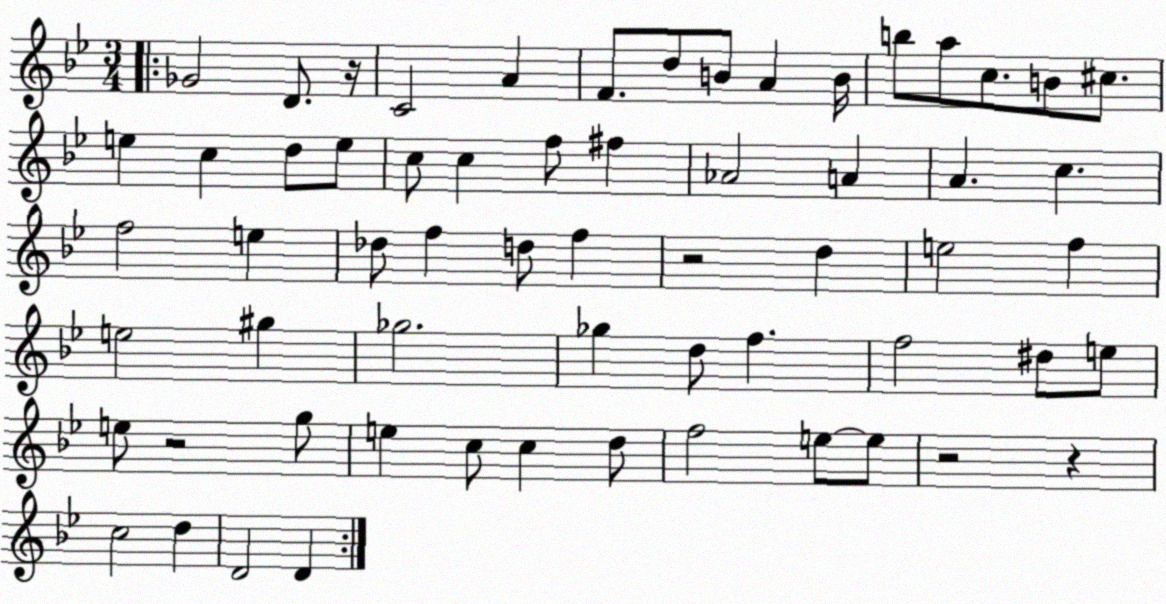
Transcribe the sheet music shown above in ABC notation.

X:1
T:
M:3/4
L:1/8
K:Bb
|: _G4 D3/2 z/2 | C4 A2 | F3/2 d =B A2 =B/2 | =b a c3/2 =B ^c3/2 |
=e2 c2 d =e | c c2 f ^f2 | _A4 =A2 | A3 c3 |
f4 =e2 | _d f2 =d f2 | z4 d2 | =e4 f2 |
=e4 ^g2 | _g6 | _g2 d f3 | f4 ^d =e |
=e z4 g | =e2 c c2 d | f4 =e- =e | z4 z2 |
c4 d2 | D4 D2 :|